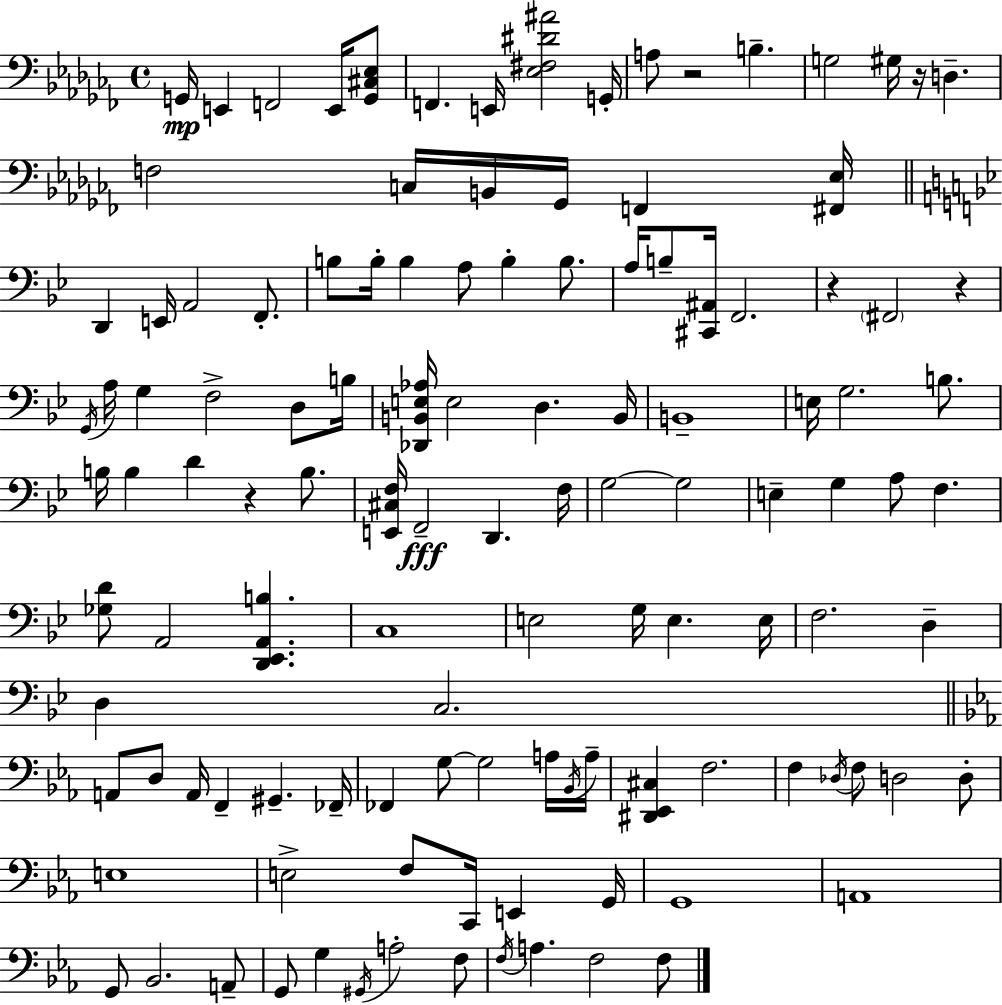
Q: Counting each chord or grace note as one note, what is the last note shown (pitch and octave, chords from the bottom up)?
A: F3